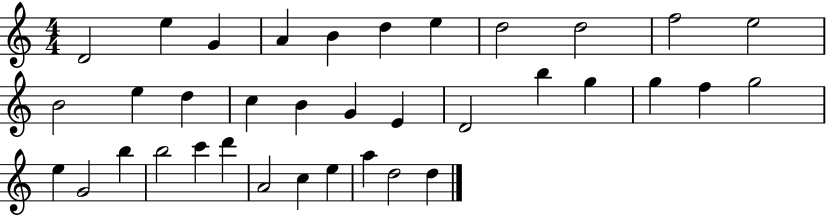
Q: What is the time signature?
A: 4/4